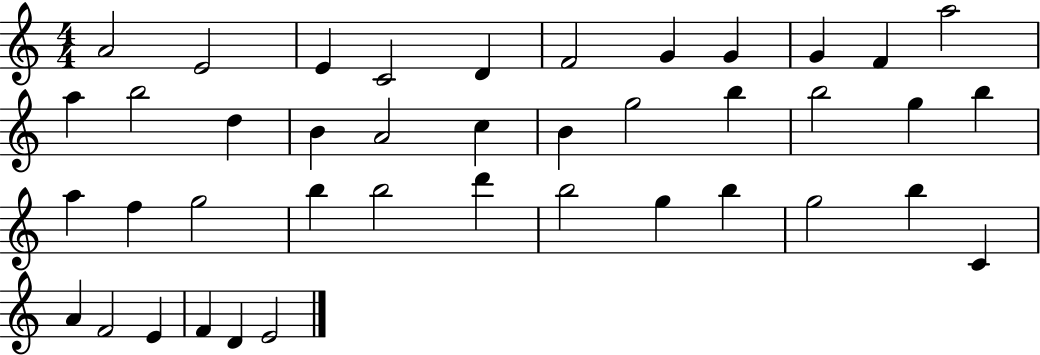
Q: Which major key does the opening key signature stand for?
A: C major